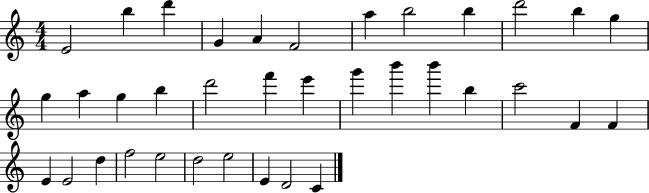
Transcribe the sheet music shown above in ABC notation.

X:1
T:
M:4/4
L:1/8
K:C
E4 b2 d'2 | G2 A2 F4 | a2 b4 b2 | d'4 b2 g2 |
g2 a2 g2 b2 | d'4 f'2 e'2 | g'2 b'2 b'2 b2 | c'4 F2 F2 |
E2 E4 d2 | f4 e4 | d4 e4 | E2 D4 C2 |]